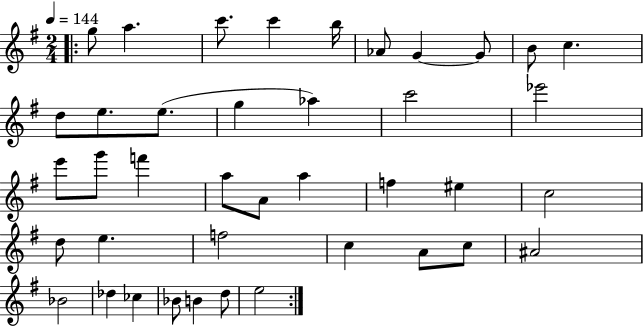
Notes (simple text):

G5/e A5/q. C6/e. C6/q B5/s Ab4/e G4/q G4/e B4/e C5/q. D5/e E5/e. E5/e. G5/q Ab5/q C6/h Eb6/h E6/e G6/e F6/q A5/e A4/e A5/q F5/q E#5/q C5/h D5/e E5/q. F5/h C5/q A4/e C5/e A#4/h Bb4/h Db5/q Cb5/q Bb4/e B4/q D5/e E5/h